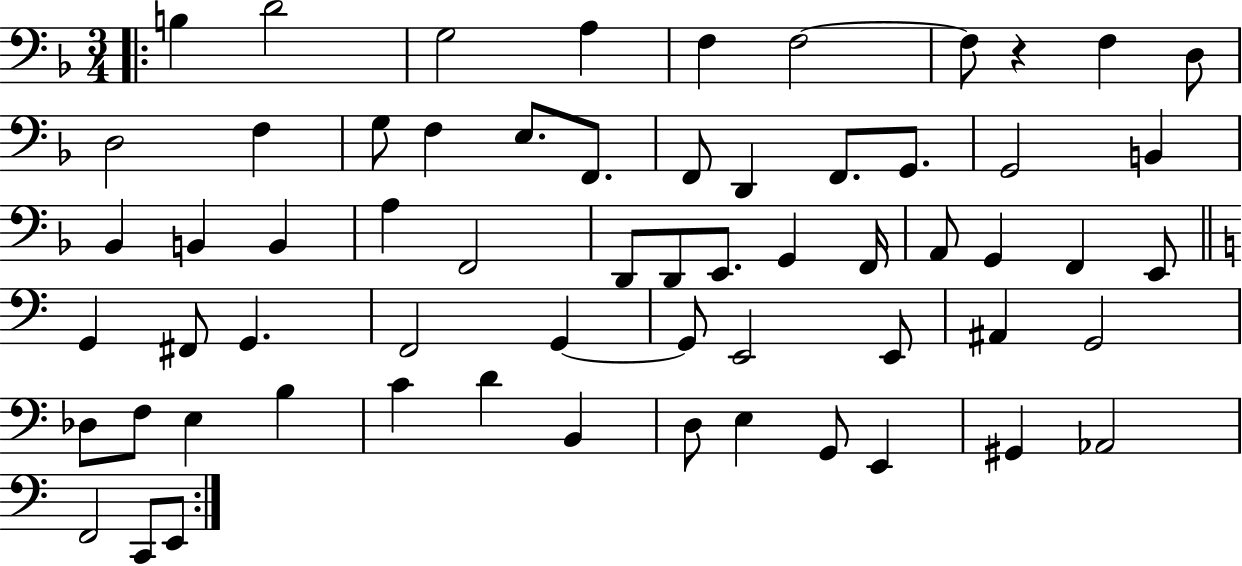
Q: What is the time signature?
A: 3/4